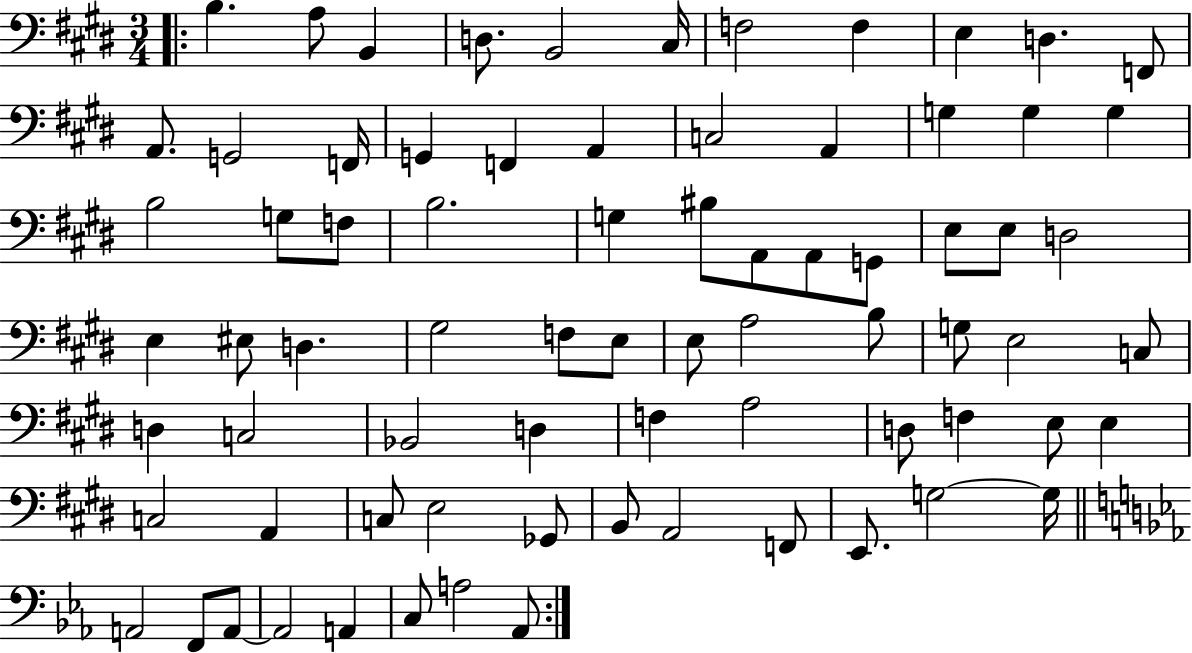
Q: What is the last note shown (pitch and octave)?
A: Ab2